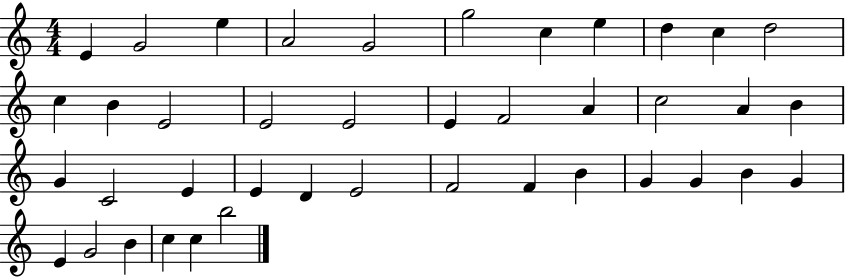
{
  \clef treble
  \numericTimeSignature
  \time 4/4
  \key c \major
  e'4 g'2 e''4 | a'2 g'2 | g''2 c''4 e''4 | d''4 c''4 d''2 | \break c''4 b'4 e'2 | e'2 e'2 | e'4 f'2 a'4 | c''2 a'4 b'4 | \break g'4 c'2 e'4 | e'4 d'4 e'2 | f'2 f'4 b'4 | g'4 g'4 b'4 g'4 | \break e'4 g'2 b'4 | c''4 c''4 b''2 | \bar "|."
}